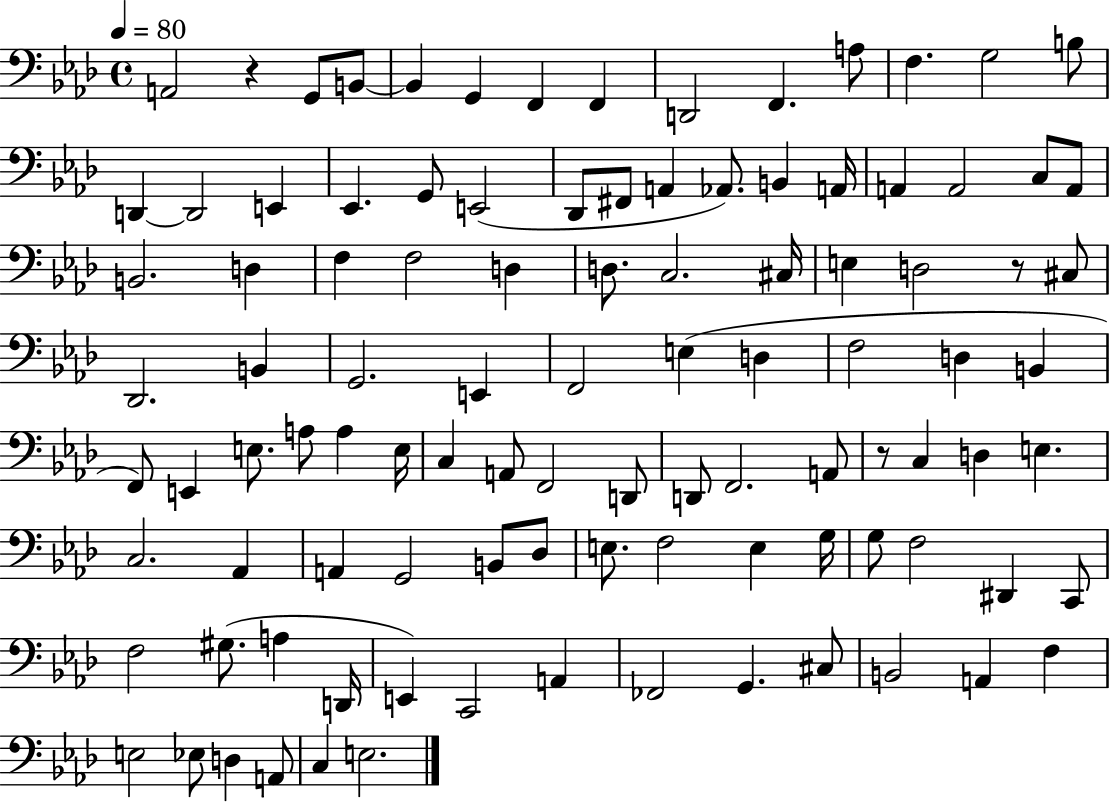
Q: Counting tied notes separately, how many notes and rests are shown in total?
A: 102